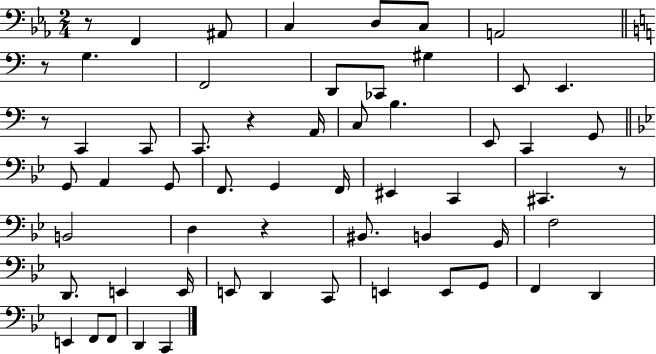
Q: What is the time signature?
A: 2/4